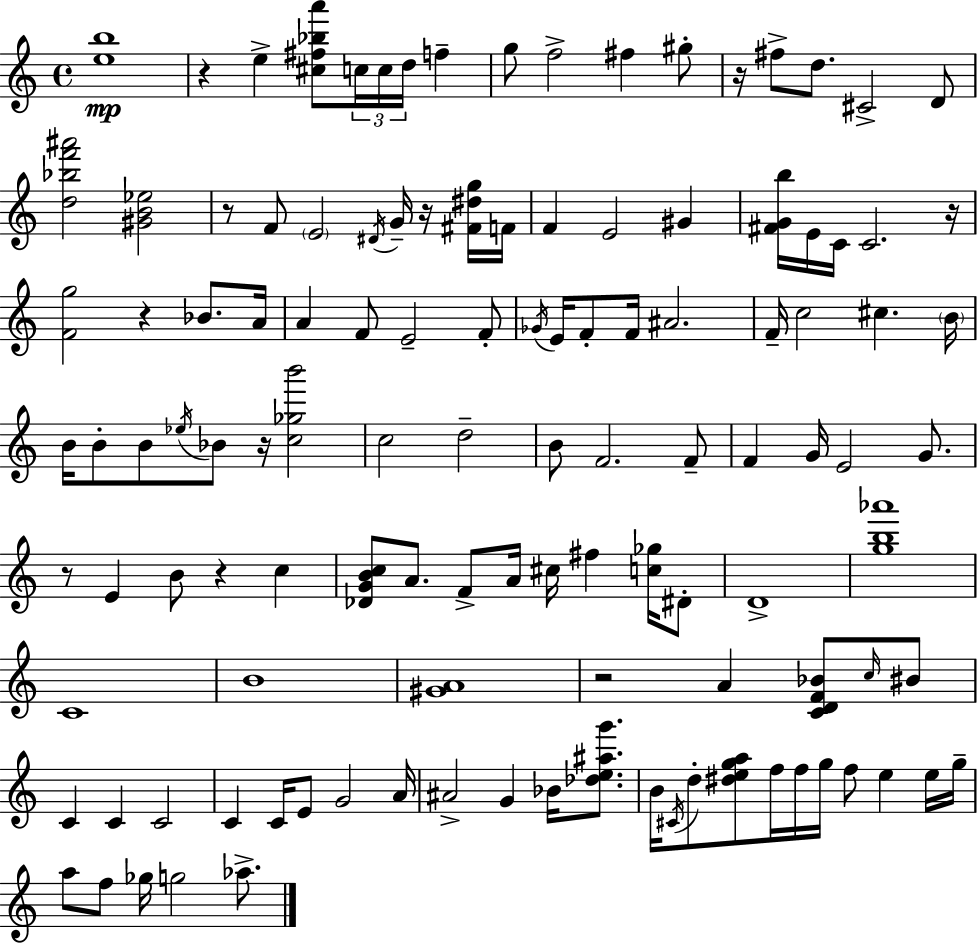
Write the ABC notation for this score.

X:1
T:
M:C
L:1/8
K:Am
!mp![eb]8 | z2 !accent!e2 [^c^f_ba'] (3=c/2 =c/2 d/2 !tenuto!=f2 | g !accent!f4 ^f2 .^g | z/2 !accent!^f d3/2 !accent!^C4 D |
[d_bf'^a']4 [^G=B_e]4 | z F E4 {/^D/2} !tenuto!G/2 z/2 [^F^dg]/2 =F/2 | F2 E4 ^G2 | [^FGb]/2 E/2 C/2 C6 z/2 |
[Fg]4 z2 _B3/2 A/2 | A2 F !tenuto!E4 .F | {/_G/2} E/2 .F F/2 ^A6 | !tenuto!F/2 c4 ^c3 B/2 |
B/2 .B B {/_e/2} _B z/2 [c_g=b']4 | c4 !tenuto!d4 | B F6 !tenuto!F | F2 G/2 E4 G3/2 |
z E2 B z2 c2 | [_DGBc] A3/2 !accent!F A/2 ^c/2 ^f2 [=c_g]/2 .^D | !accent!D8 | [gb_a']8 |
C8 | B8 | [^GA]8 | z4 A2 [CDF_B] {c/2} ^B |
C2 C2 C4 | C2 C/2 E G4 A/2 | !accent!^A4 G2 _B/2 [_de^ag']3/2 | B/2 {/^C/2} .d [^dega] f/2 f/2 g/2 f e2 e/2 !tenuto!g/2 |
a f _g/2 =g4 !accent!_a3/2 |]